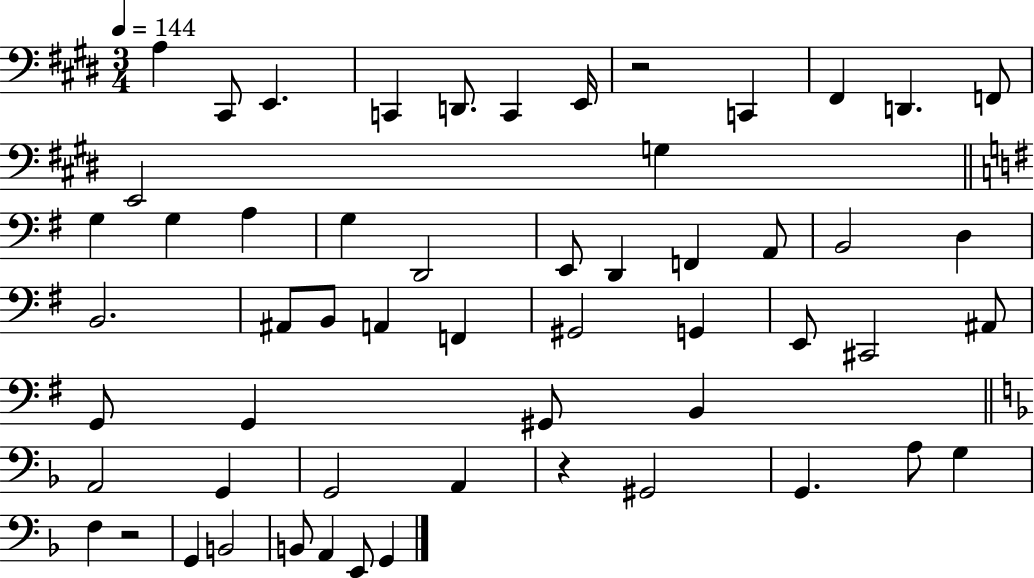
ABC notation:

X:1
T:
M:3/4
L:1/8
Q:1/4=144
K:E clef=bass
A,2 C,, E,,3 | =C,,2 =D,,3/2 =C,,2 E,,/2 | z4 =C,,2 | F,,2 =D,,3 =F,, |
E,,4 =G,2 ||
K:Em clef=bass
G,2 G,2 A,2 | G,2 D,,4 | E,, D,,2 =F,,2 A,, | B,,4 D,2 |
B,,6 | ^A,, B,, =A,,2 =F,,2 | ^G,,4 =G,,2 | E,, ^C,,4 ^A,, |
G,, G,,2 ^G,, B,,2 ||
K:F clef=bass
A,,4 G,,2 | G,,4 A,,2 | z2 ^G,,4 | G,,3 A, G,2 |
F,2 z4 | G,,2 =B,,4 | =B,, A,,2 E,, G,,2 |]